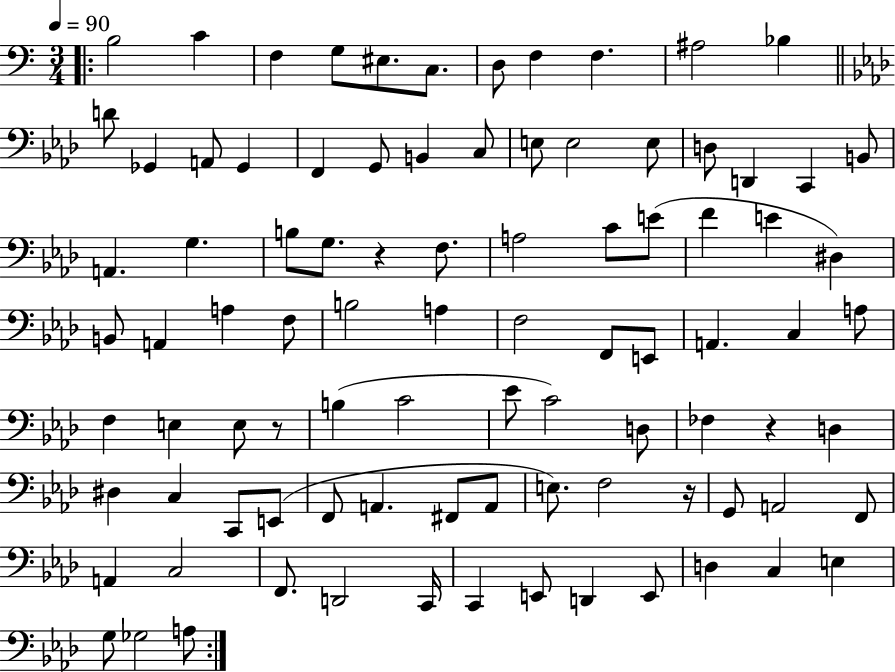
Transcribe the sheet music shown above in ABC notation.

X:1
T:
M:3/4
L:1/8
Q:1/4=90
K:C clef=bass
|: B,4 C2 | F,2 G, ^E,3/2 C,3/2 | D, F,2 F,3 | ^A,4 _B,2 ||
K:Fm clef=bass
=D _G,,2 =A,, _G,,2 | F,,2 G,, =B,,2 C, | =E, =E,4 =E, | =D, =D,,2 C,,2 =B,, |
=A,,3 G,3 | =B, G,3/2 z2 F,3/2 | =A,4 C (=E | F2 =E2 ^D,2) |
=B,, =A,,2 =A,2 F, | =B,4 =A,2 | F,4 F,, =E,, | =A,,3 C,2 =A, |
F,2 =E,2 =E, z | (=B,2 C4 | E C4) =D, | _F,2 z2 =D,2 |
^D,2 C,2 C,, (=E,, | F,, =A,,3 ^F,, =A,, | =E,3/2) F,4 z/2 | G,, =A,,4 F,, |
=A,,2 C,4 | F,,3/2 =D,,4 C,,/2 | C,,2 =E,, =D,,2 =E,, | =D,2 C,2 =E,2 |
G, _G,4 =A, :|